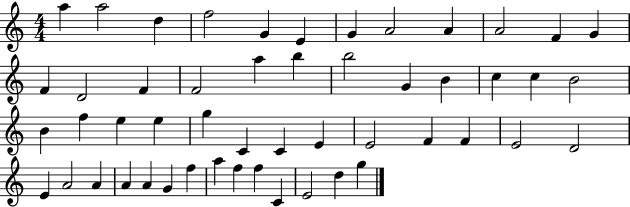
A5/q A5/h D5/q F5/h G4/q E4/q G4/q A4/h A4/q A4/h F4/q G4/q F4/q D4/h F4/q F4/h A5/q B5/q B5/h G4/q B4/q C5/q C5/q B4/h B4/q F5/q E5/q E5/q G5/q C4/q C4/q E4/q E4/h F4/q F4/q E4/h D4/h E4/q A4/h A4/q A4/q A4/q G4/q F5/q A5/q F5/q F5/q C4/q E4/h D5/q G5/q